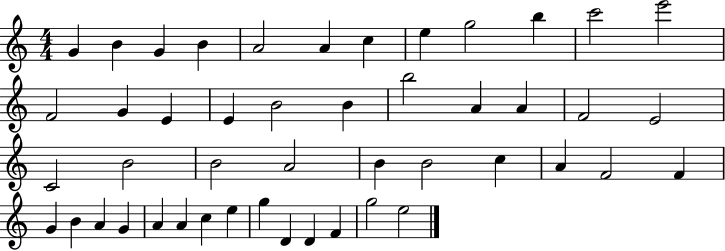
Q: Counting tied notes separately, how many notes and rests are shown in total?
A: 47